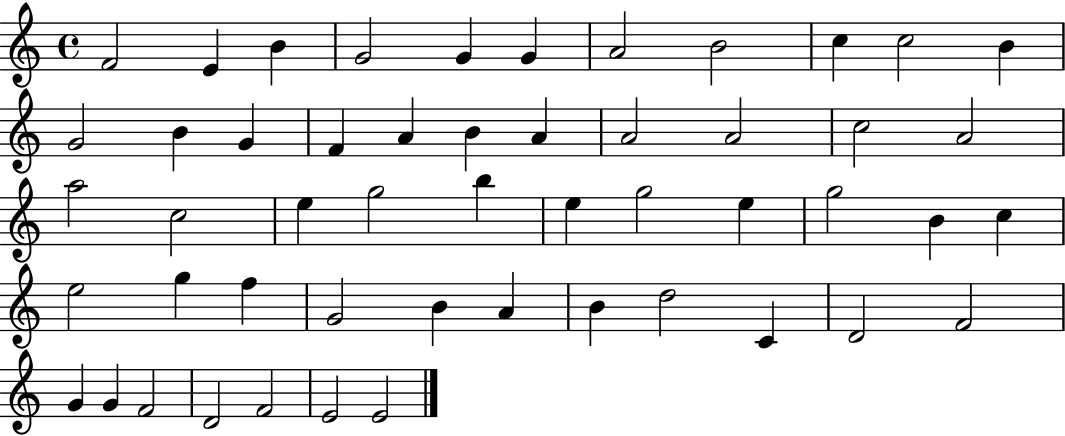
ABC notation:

X:1
T:
M:C
L:1/8
K:C
F4 E2 B2 | G4 G2 G2 | A4 B4 | c2 c4 B2 |
G4 B2 G2 | F2 A2 B2 A2 | A4 A4 | c4 A4 |
a4 c4 | e2 g4 b2 | e2 g4 e2 | g4 B2 c2 |
e4 g2 f2 | G4 B2 A2 | B2 d4 C2 | D4 F4 |
G2 G2 F4 | D4 F4 | E4 E4 |]